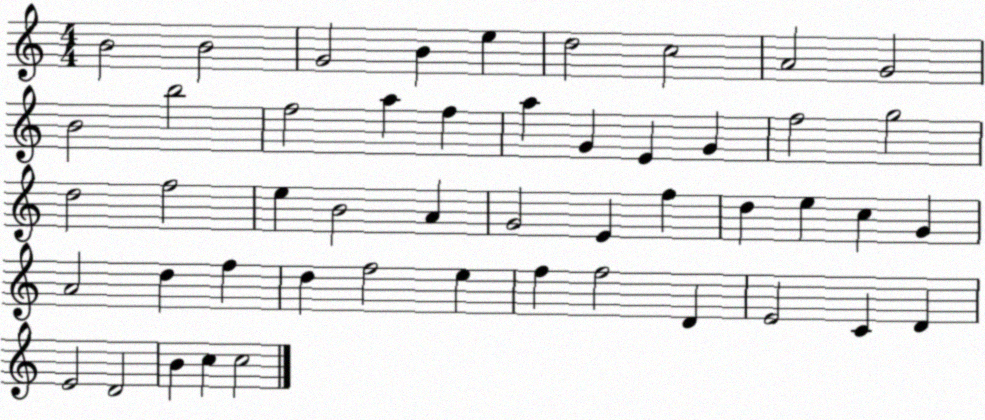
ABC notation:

X:1
T:
M:4/4
L:1/8
K:C
B4 B4 | G4 B2 e2 | d4 c4 | A4 G4 |
B4 b4 | f4 a2 f2 | a2 G2 E2 G2 | f4 g4 |
d4 f4 | e2 B4 A2 | G4 E2 f2 | d2 e2 c2 G2 |
A4 d2 f2 | d2 f4 e2 | f2 f4 D2 | E4 C2 D2 |
E4 D4 | B2 c2 c4 |]